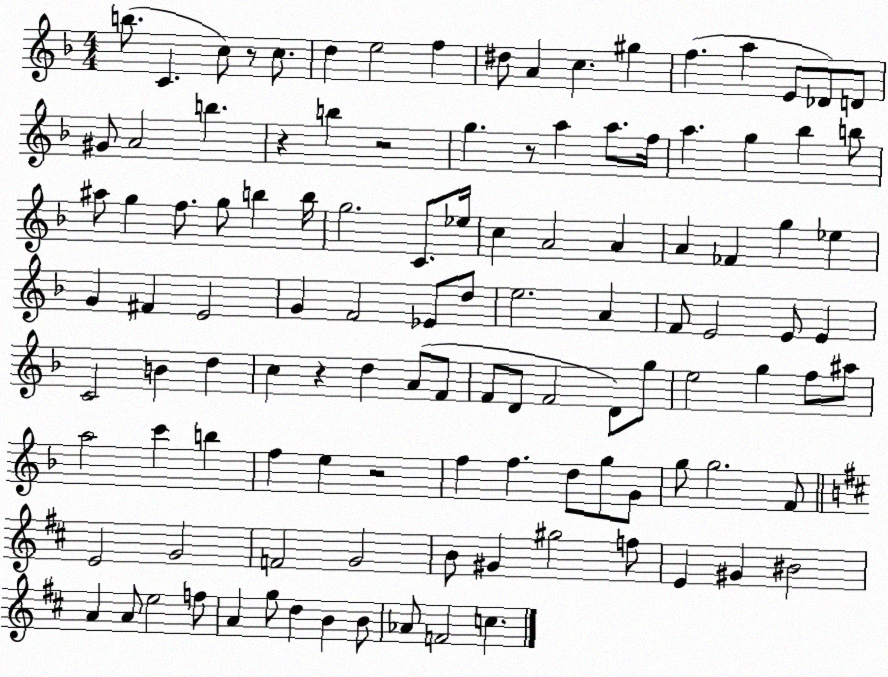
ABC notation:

X:1
T:
M:4/4
L:1/8
K:F
(=b3/2 C3 c) z c3/2 | d2 e4 f2 | ^d A2 c3 ^g2 | (f3 a2 E _D) =D |
^G A4 =b3 | z2 =b2 z4 | g3 z a2 a3/2 f/2 | a3 g2 b2 =b |
^a g2 f3/2 g =b2 =b/2 | g6 C3/2 _e/2 | c2 A4 A2 | A2 _F2 g2 _e2 |
G2 ^F2 E4 | G2 F4 _E d | e6 A2 | F E4 E E2 |
C4 =B2 d2 | c2 z2 d2 (A F | F D F4 D) g | e4 g2 f ^a |
a4 c'2 =b2 | f2 e2 z4 | f2 f3 d g G | g g6 F ||
K:D
E4 G4 | =F4 G4 | B ^G2 ^g4 =f | E2 ^G2 ^B4 |
A2 A e4 =f | A2 g d2 B2 B | _A =F4 =c3 |]